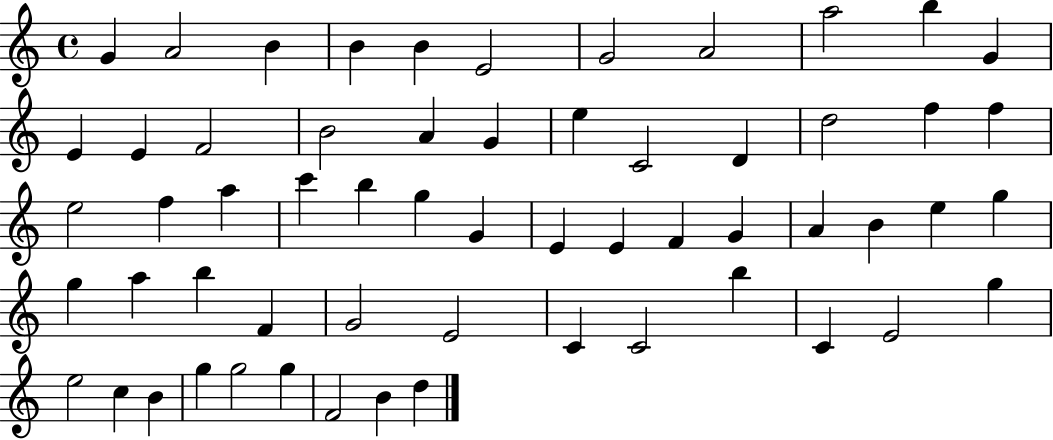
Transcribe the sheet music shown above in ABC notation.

X:1
T:
M:C
L:1/8
K:C
G2 A4 B2 | B2 B2 E4 | G4 A4 | a4 b2 G2 |
E2 E2 F4 | B4 A2 G2 | e2 C4 D2 | d4 f2 f2 |
e4 f2 a2 | c'2 b2 g2 G2 | E2 E2 F2 G2 | A2 B2 e2 g2 |
g2 a2 b2 F2 | G4 E4 | C2 C4 b2 | C2 E4 g2 |
e4 c2 B2 | g2 g4 g2 | F4 B2 d2 |]